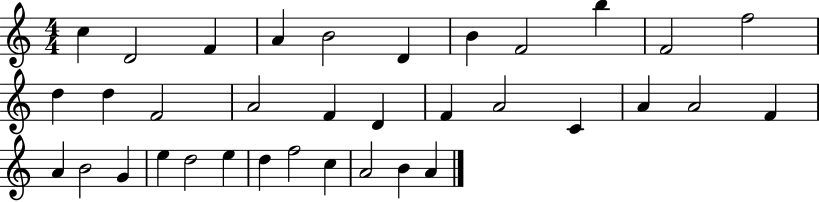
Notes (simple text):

C5/q D4/h F4/q A4/q B4/h D4/q B4/q F4/h B5/q F4/h F5/h D5/q D5/q F4/h A4/h F4/q D4/q F4/q A4/h C4/q A4/q A4/h F4/q A4/q B4/h G4/q E5/q D5/h E5/q D5/q F5/h C5/q A4/h B4/q A4/q